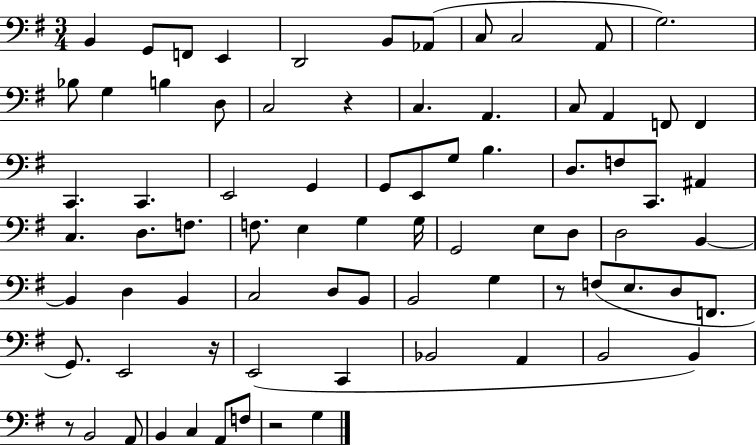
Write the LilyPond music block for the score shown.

{
  \clef bass
  \numericTimeSignature
  \time 3/4
  \key g \major
  b,4 g,8 f,8 e,4 | d,2 b,8 aes,8( | c8 c2 a,8 | g2.) | \break bes8 g4 b4 d8 | c2 r4 | c4. a,4. | c8 a,4 f,8 f,4 | \break c,4. c,4. | e,2 g,4 | g,8 e,8 g8 b4. | d8. f8 c,8. ais,4 | \break c4. d8. f8. | f8. e4 g4 g16 | g,2 e8 d8 | d2 b,4~ | \break b,4 d4 b,4 | c2 d8 b,8 | b,2 g4 | r8 f8( e8. d8 f,8. | \break g,8.) e,2 r16 | e,2( c,4 | bes,2 a,4 | b,2 b,4) | \break r8 b,2 a,8 | b,4 c4 a,8 f8 | r2 g4 | \bar "|."
}